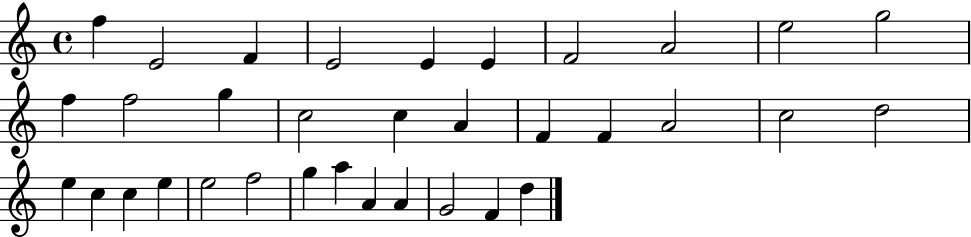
X:1
T:
M:C
L:1/8
K:C
f2 E4 F2 | E4 E2 E2 | F4 A4 | e4 g4 |
f2 f4 g2 | c4 c2 A2 | F2 F2 A4 | c4 d4 |
e2 c2 c2 e2 | e4 f4 | g2 a2 A2 A2 | G4 F2 d2 |]